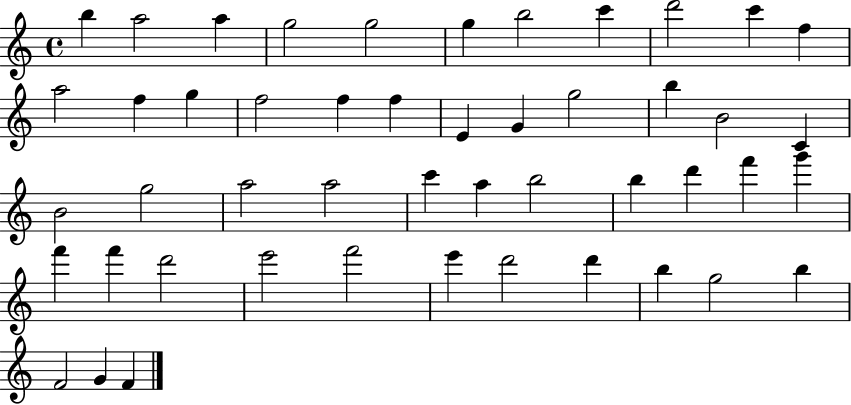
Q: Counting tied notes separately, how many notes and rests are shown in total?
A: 48